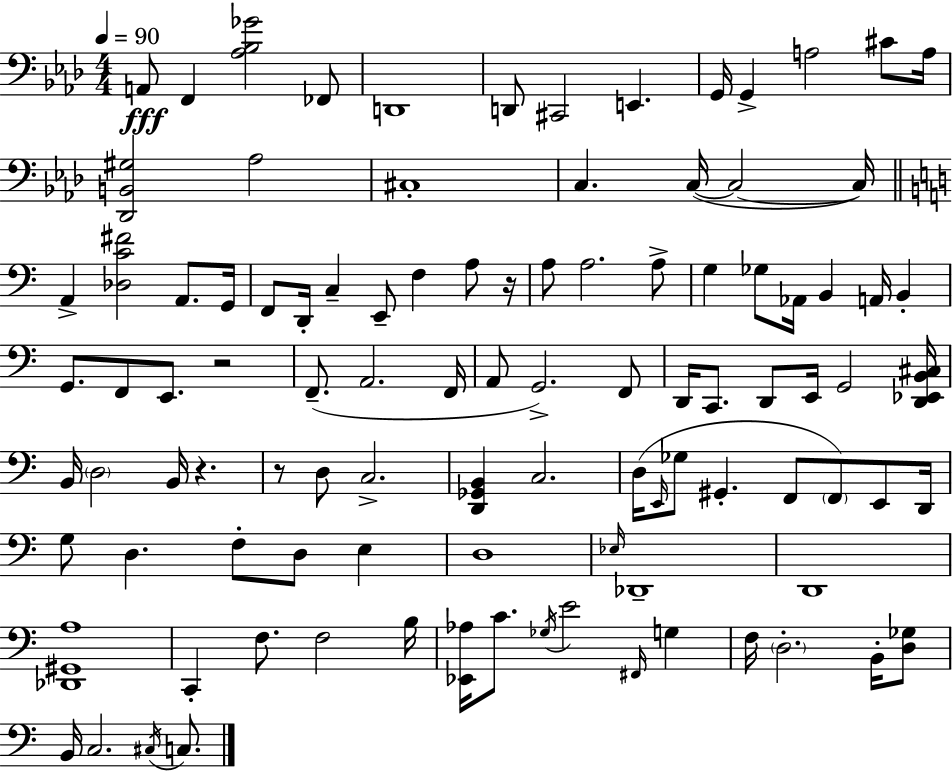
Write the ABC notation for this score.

X:1
T:
M:4/4
L:1/8
Q:1/4=90
K:Ab clef=bass
!fff!=A,, F,,2 [_A,B,_G]4 _F,, | =D,,8 | =D,, ^C,,4 =E,,3 | G,,/2 !accent!G,,2 =A,4 ^C =A,/2 |
[D,,=B,,^G,]4 A,4 | .^C,8 | C,3 (C,/2- C,4- C,/2) ||
K:Am clef=bass
!accent!A,,2 [_D,C^F]4 A,,3/2 G,,/2 | F,, .D,,/2 !tenuto!C,2 !tenuto!E,, F,2 A, z/2 | A, A,6 !accent!A, | G,2 _G, _A,,/2 B,,2 =A,,/2 .B,,2 |
G,,3/2 F,, E,,3/2 z4 | (!tenuto!F,,3/2 A,,6 F,,/2 | A,, !accent!G,,6) F,, | D,,/2 C,,3/2 D,, E,,/2 G,,4 [D,,_E,,B,,^C,]/2 |
B,,/2 D,4 B,,/2 z3 | z D, !accent!C,6 | [D,,_G,,B,,]2 C,6 | (D,/2 {E,,/2} _G, .^G,,3 F,, F,,) E,, D,,/2 |
G, D,3 .F, D, E,2 | D,8 | {_E,/2} !tenuto!_D,,8 | D,,8 |
[_D,,^G,,A,]8 | .C,,2 F,3/2 F,4 B,/2 | [_E,,_A,]/2 C3/2 {/_G,/2} =E4 {^F,,/2} =G,2 | F,/2 .D,6 .B,,/2 [D,_G,] |
B,,/2 C,6 {/^C,/2} =C,3/2 |]